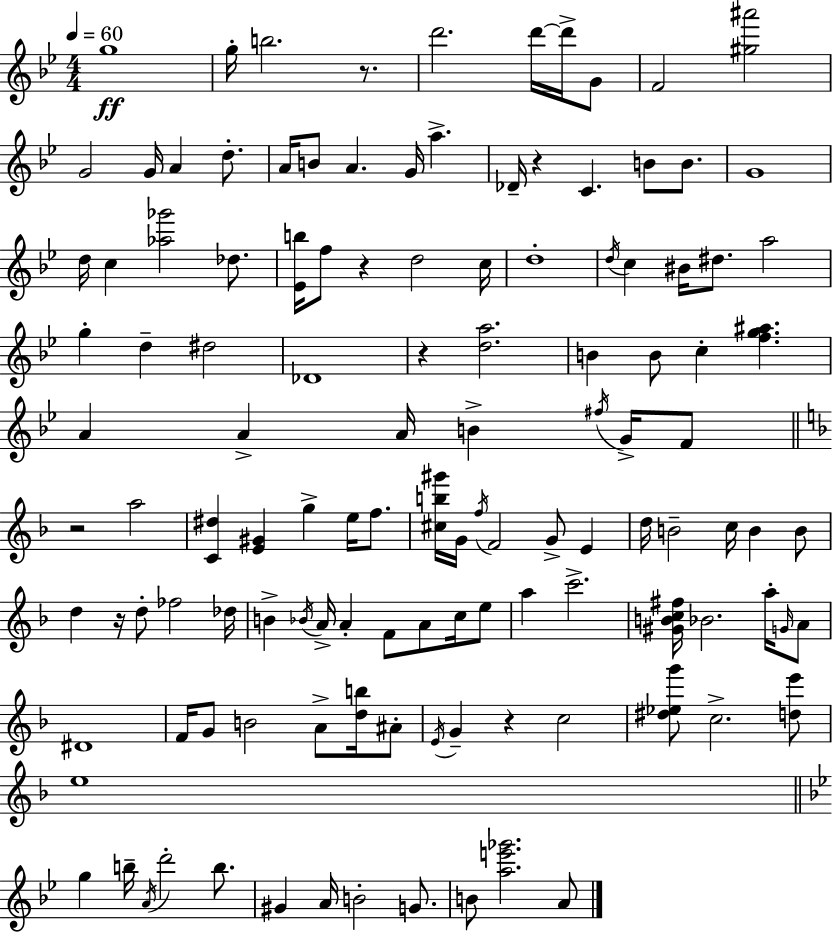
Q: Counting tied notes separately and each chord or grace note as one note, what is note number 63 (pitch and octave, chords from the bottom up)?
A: F4